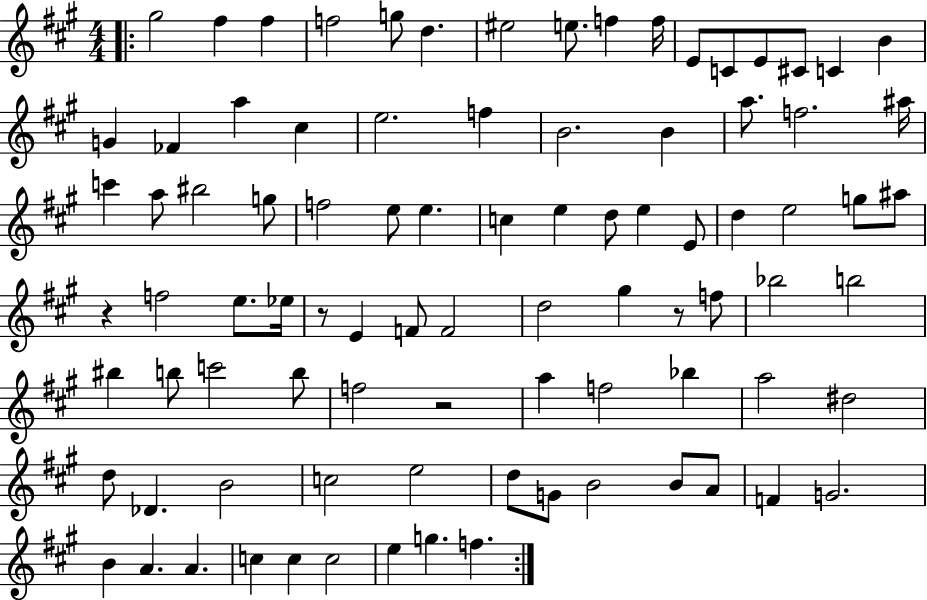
G#5/h F#5/q F#5/q F5/h G5/e D5/q. E#5/h E5/e. F5/q F5/s E4/e C4/e E4/e C#4/e C4/q B4/q G4/q Fb4/q A5/q C#5/q E5/h. F5/q B4/h. B4/q A5/e. F5/h. A#5/s C6/q A5/e B#5/h G5/e F5/h E5/e E5/q. C5/q E5/q D5/e E5/q E4/e D5/q E5/h G5/e A#5/e R/q F5/h E5/e. Eb5/s R/e E4/q F4/e F4/h D5/h G#5/q R/e F5/e Bb5/h B5/h B#5/q B5/e C6/h B5/e F5/h R/h A5/q F5/h Bb5/q A5/h D#5/h D5/e Db4/q. B4/h C5/h E5/h D5/e G4/e B4/h B4/e A4/e F4/q G4/h. B4/q A4/q. A4/q. C5/q C5/q C5/h E5/q G5/q. F5/q.